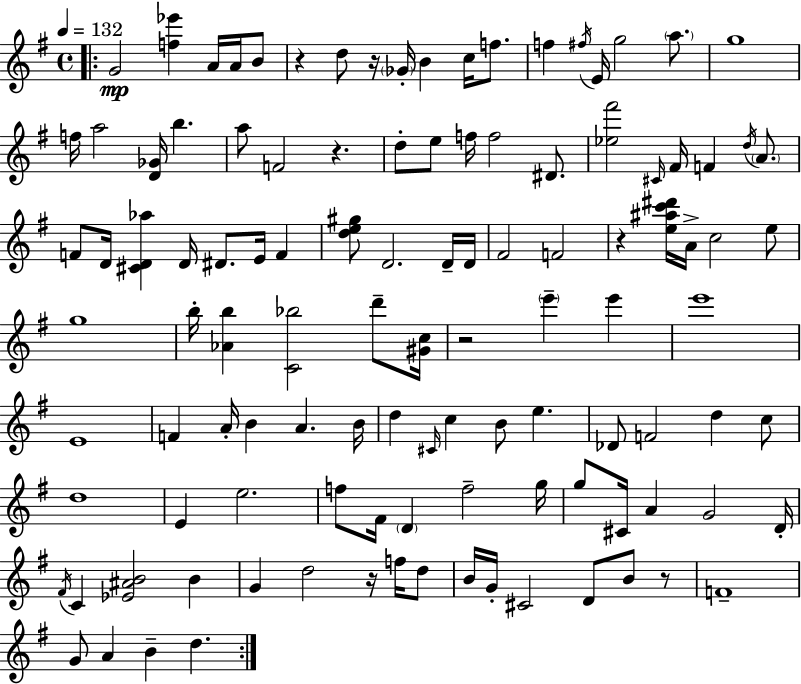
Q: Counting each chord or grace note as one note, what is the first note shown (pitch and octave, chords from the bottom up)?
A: G4